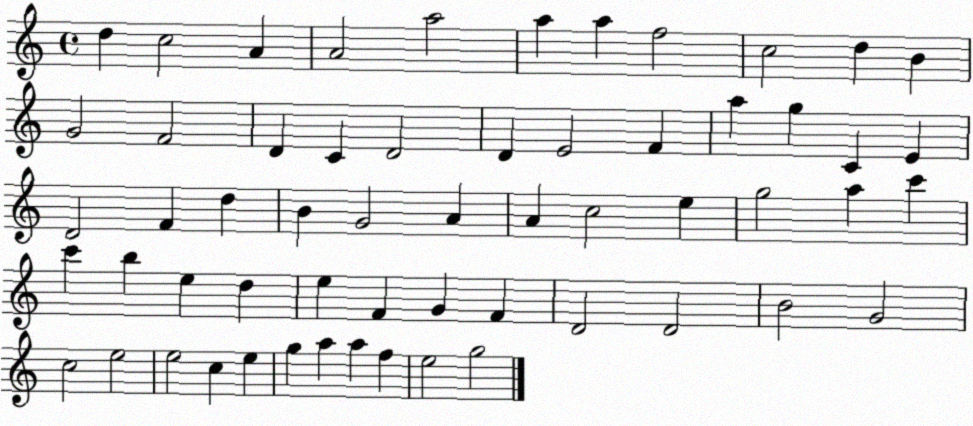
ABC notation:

X:1
T:
M:C
L:1/8
K:C
d2 c4 A2 | A4 a4 | a2 a2 f4 | c4 d2 B2 |
G4 F4 | D2 C2 D4 | D2 E4 F2 | a2 g2 C2 E2 |
D4 F2 d2 | B2 G4 A2 | A2 c4 e2 | g4 a2 c'2 |
c'2 b2 e2 d2 | e2 F2 G2 F2 | D4 D4 | B4 G4 |
c4 e4 | e4 c2 e2 | g2 a2 a2 f2 | e4 g4 |]